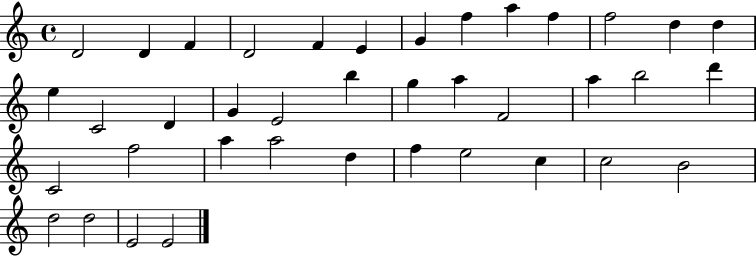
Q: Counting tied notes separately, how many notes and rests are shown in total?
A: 39